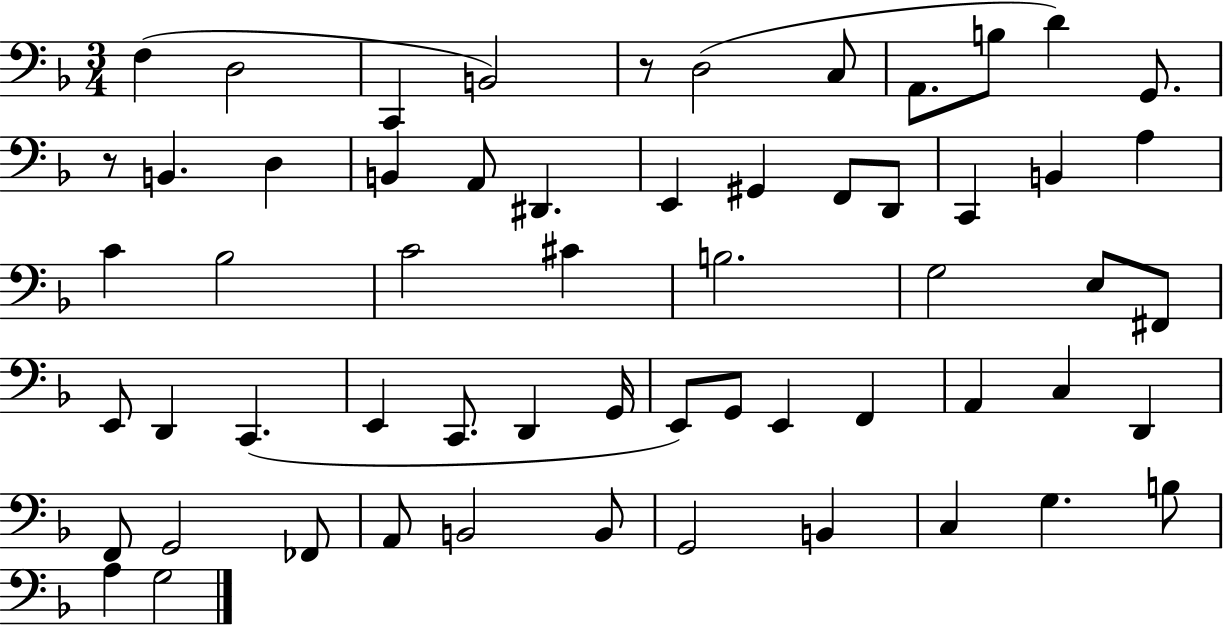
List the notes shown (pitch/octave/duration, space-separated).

F3/q D3/h C2/q B2/h R/e D3/h C3/e A2/e. B3/e D4/q G2/e. R/e B2/q. D3/q B2/q A2/e D#2/q. E2/q G#2/q F2/e D2/e C2/q B2/q A3/q C4/q Bb3/h C4/h C#4/q B3/h. G3/h E3/e F#2/e E2/e D2/q C2/q. E2/q C2/e. D2/q G2/s E2/e G2/e E2/q F2/q A2/q C3/q D2/q F2/e G2/h Fb2/e A2/e B2/h B2/e G2/h B2/q C3/q G3/q. B3/e A3/q G3/h